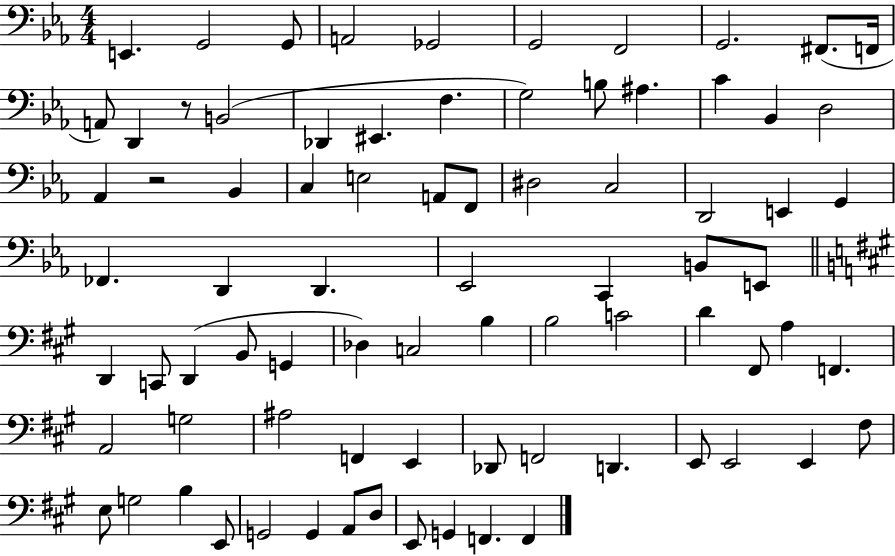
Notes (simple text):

E2/q. G2/h G2/e A2/h Gb2/h G2/h F2/h G2/h. F#2/e. F2/s A2/e D2/q R/e B2/h Db2/q E#2/q. F3/q. G3/h B3/e A#3/q. C4/q Bb2/q D3/h Ab2/q R/h Bb2/q C3/q E3/h A2/e F2/e D#3/h C3/h D2/h E2/q G2/q Fb2/q. D2/q D2/q. Eb2/h C2/q B2/e E2/e D2/q C2/e D2/q B2/e G2/q Db3/q C3/h B3/q B3/h C4/h D4/q F#2/e A3/q F2/q. A2/h G3/h A#3/h F2/q E2/q Db2/e F2/h D2/q. E2/e E2/h E2/q F#3/e E3/e G3/h B3/q E2/e G2/h G2/q A2/e D3/e E2/e G2/q F2/q. F2/q